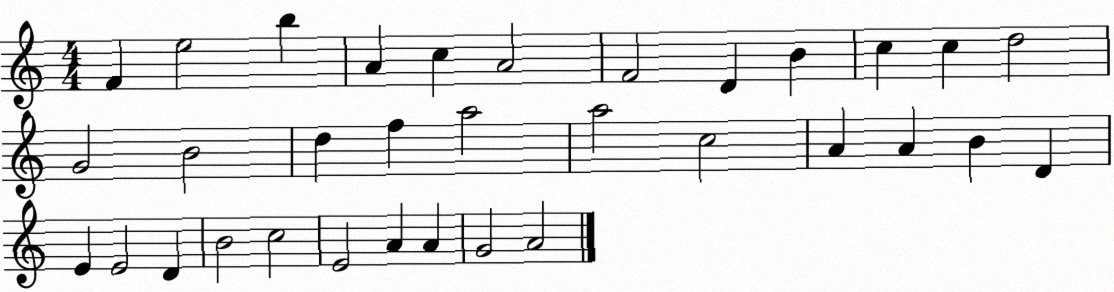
X:1
T:
M:4/4
L:1/8
K:C
F2 e4 b2 | A2 c2 A4 | F4 D2 B2 | c2 c2 d4 |
G4 B4 | d2 f2 a4 | a4 c4 | A2 A2 B2 D2 |
E2 E4 D2 | B4 c4 | E4 A2 A2 | G4 A4 |]